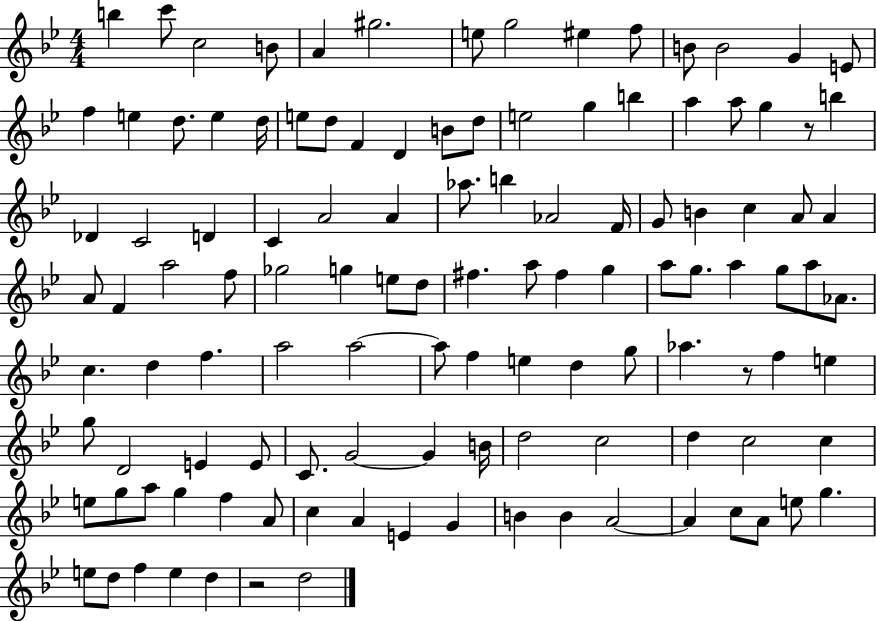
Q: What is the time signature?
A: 4/4